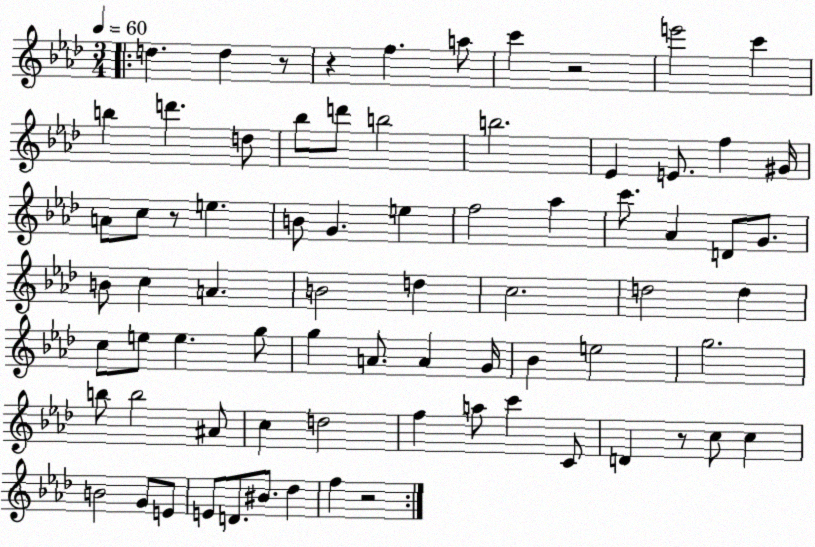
X:1
T:
M:3/4
L:1/8
Q:1/4=60
K:Ab
|: =d3 =d2 z | z2 f3 =a | c'2 z4 | =e'4 c'2 |
=b2 =d'3 =d | b =d' =b4 | =b6 | E2 =E3/2 f2 ^G/2 |
=A c z =e3 | =B G3 =e2 | f4 a2 | c'3/2 A2 =D G3/2 |
=B c2 =A3 | =B4 =d2 | c6 | =d4 =d2 |
c =e =e3 g | g2 =A3/2 =A2 G/2 | B2 =e4 | g6 |
=b =b4 ^A | c2 =d4 | f2 =a c'2 C | =D2 z c c2 |
=B4 G =E | =E =D3/2 ^B3/2 _d2 | f2 z4 :|